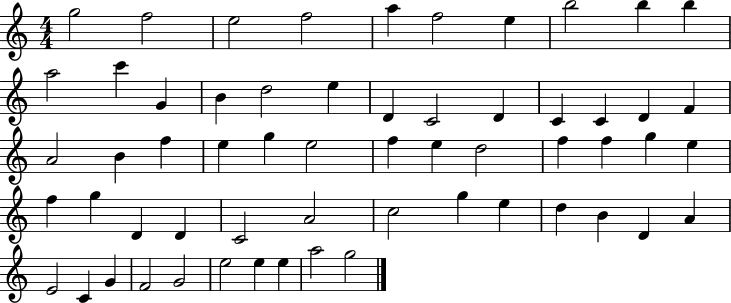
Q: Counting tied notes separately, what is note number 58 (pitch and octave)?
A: A5